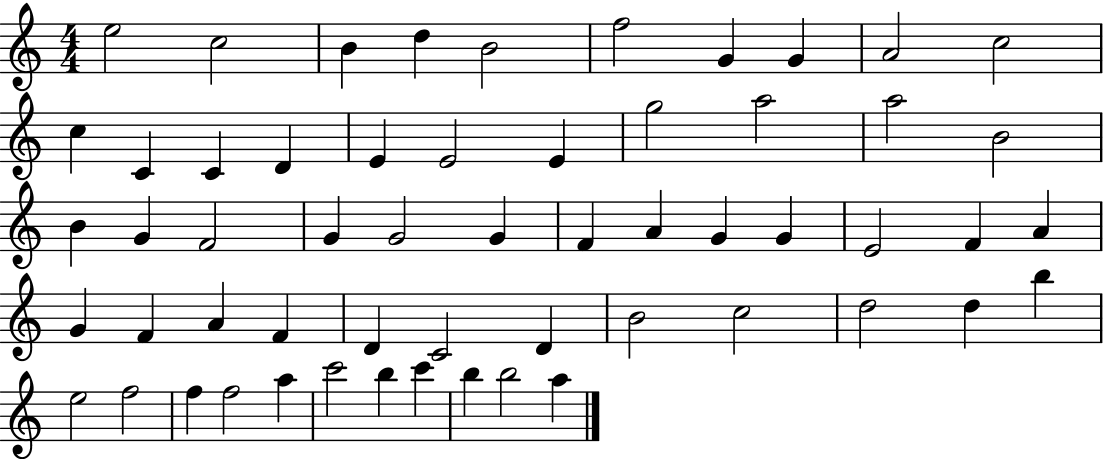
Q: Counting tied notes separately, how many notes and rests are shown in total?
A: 57